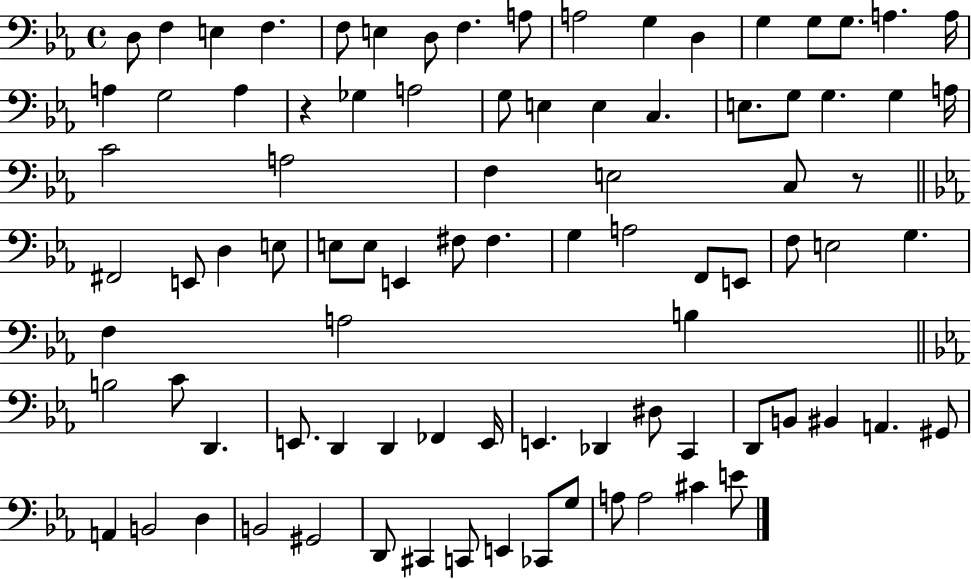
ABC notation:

X:1
T:
M:C
L:1/8
K:Eb clef=bass
D, F,2 =E,2 F,3 | F, =E,2 D, F,3 =A, | =A,4 G,2 D,2 | G,2 G, G,3/2 =A,3 =A,/2 |
=A,2 G,4 =A,2 | z2 _G,2 =A,4 | G, =E,2 =E,2 C,3 | =E,3/2 G, G,3 G,2 =A,/2 |
C4 =A,4 | F,2 =E,4 C, z ||
K:Eb clef=bass
^F,,4 =E,, D,2 =E, | =E, =E, =E,,2 ^F, ^F,3 | G,2 =A,4 F,, =E,, | F, =E,4 G,3 |
F,2 =A,4 =B,2 ||
K:Eb clef=bass
=B,4 C D,,3 | =E,,3/2 D,,2 D,,2 _F,,2 =E,,/2 | =E,,3 _D,,2 ^D, C,,2 | D,, =B,, ^B,,2 =A,,3 ^G,, |
=A,,2 =B,,4 D,2 | =B,,4 ^G,,4 | D,, ^C,,2 =C,, =E,,2 _C,, G, | =A, =A,4 ^C2 =E |]